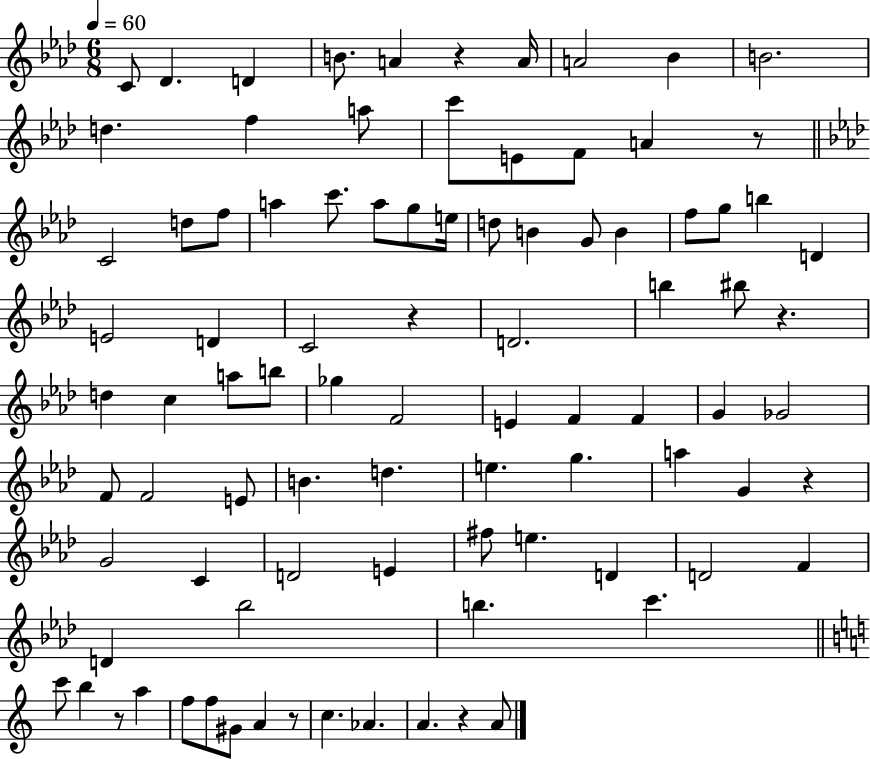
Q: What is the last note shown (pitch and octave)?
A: A4